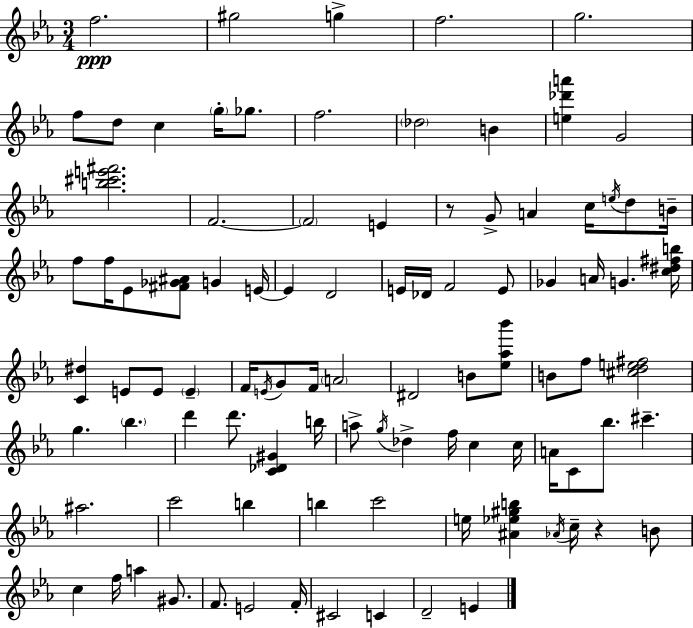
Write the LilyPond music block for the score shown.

{
  \clef treble
  \numericTimeSignature
  \time 3/4
  \key ees \major
  f''2.\ppp | gis''2 g''4-> | f''2. | g''2. | \break f''8 d''8 c''4 \parenthesize g''16-. ges''8. | f''2. | \parenthesize des''2 b'4 | <e'' des''' a'''>4 g'2 | \break <b'' cis''' e''' fis'''>2. | f'2.~ | \parenthesize f'2 e'4 | r8 g'8-> a'4 c''16 \acciaccatura { e''16 } d''8 b'16-- | \break f''8 f''16 ees'8 <fis' ges' ais'>8 g'4 e'16~ | e'4 d'2 | e'16 des'16 f'2 e'8 | ges'4 a'16 g'4. <c'' dis'' fis'' b''>16 | \break <c' dis''>4 e'8 e'8 \parenthesize e'4-- | f'16 \acciaccatura { e'16 } g'8 f'16 \parenthesize a'2 | dis'2 b'8 <ees'' aes'' bes'''>8 | b'8 f''8 <cis'' d'' e'' fis''>2 | \break g''4. \parenthesize bes''4. | d'''4 d'''8. <c' des' gis'>4 b''16 | a''8-> \acciaccatura { g''16 } des''4-> f''16 c''4 c''16 | a'16 c'8 bes''8. cis'''4.-- | \break ais''2. | c'''2 b''4 | b''4 c'''2 | e''16 <ais' ees'' gis'' b''>4 \acciaccatura { aes'16 } c''16-- r4 b'8 | \break c''4 f''16 a''4 gis'8. | f'8. e'2 f'16-. | cis'2 c'4 | d'2-- e'4 | \break \bar "|."
}